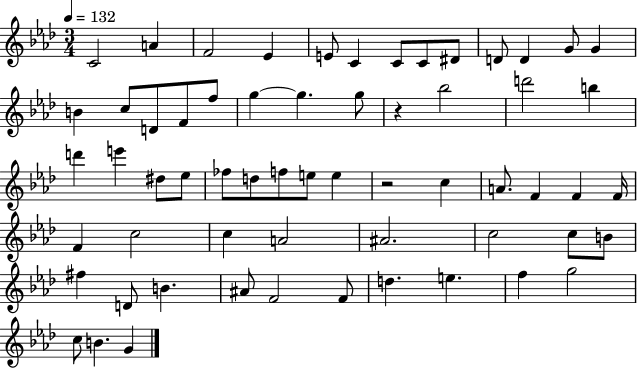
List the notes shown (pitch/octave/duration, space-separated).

C4/h A4/q F4/h Eb4/q E4/e C4/q C4/e C4/e D#4/e D4/e D4/q G4/e G4/q B4/q C5/e D4/e F4/e F5/e G5/q G5/q. G5/e R/q Bb5/h D6/h B5/q D6/q E6/q D#5/e Eb5/e Fb5/e D5/e F5/e E5/e E5/q R/h C5/q A4/e. F4/q F4/q F4/s F4/q C5/h C5/q A4/h A#4/h. C5/h C5/e B4/e F#5/q D4/e B4/q. A#4/e F4/h F4/e D5/q. E5/q. F5/q G5/h C5/e B4/q. G4/q